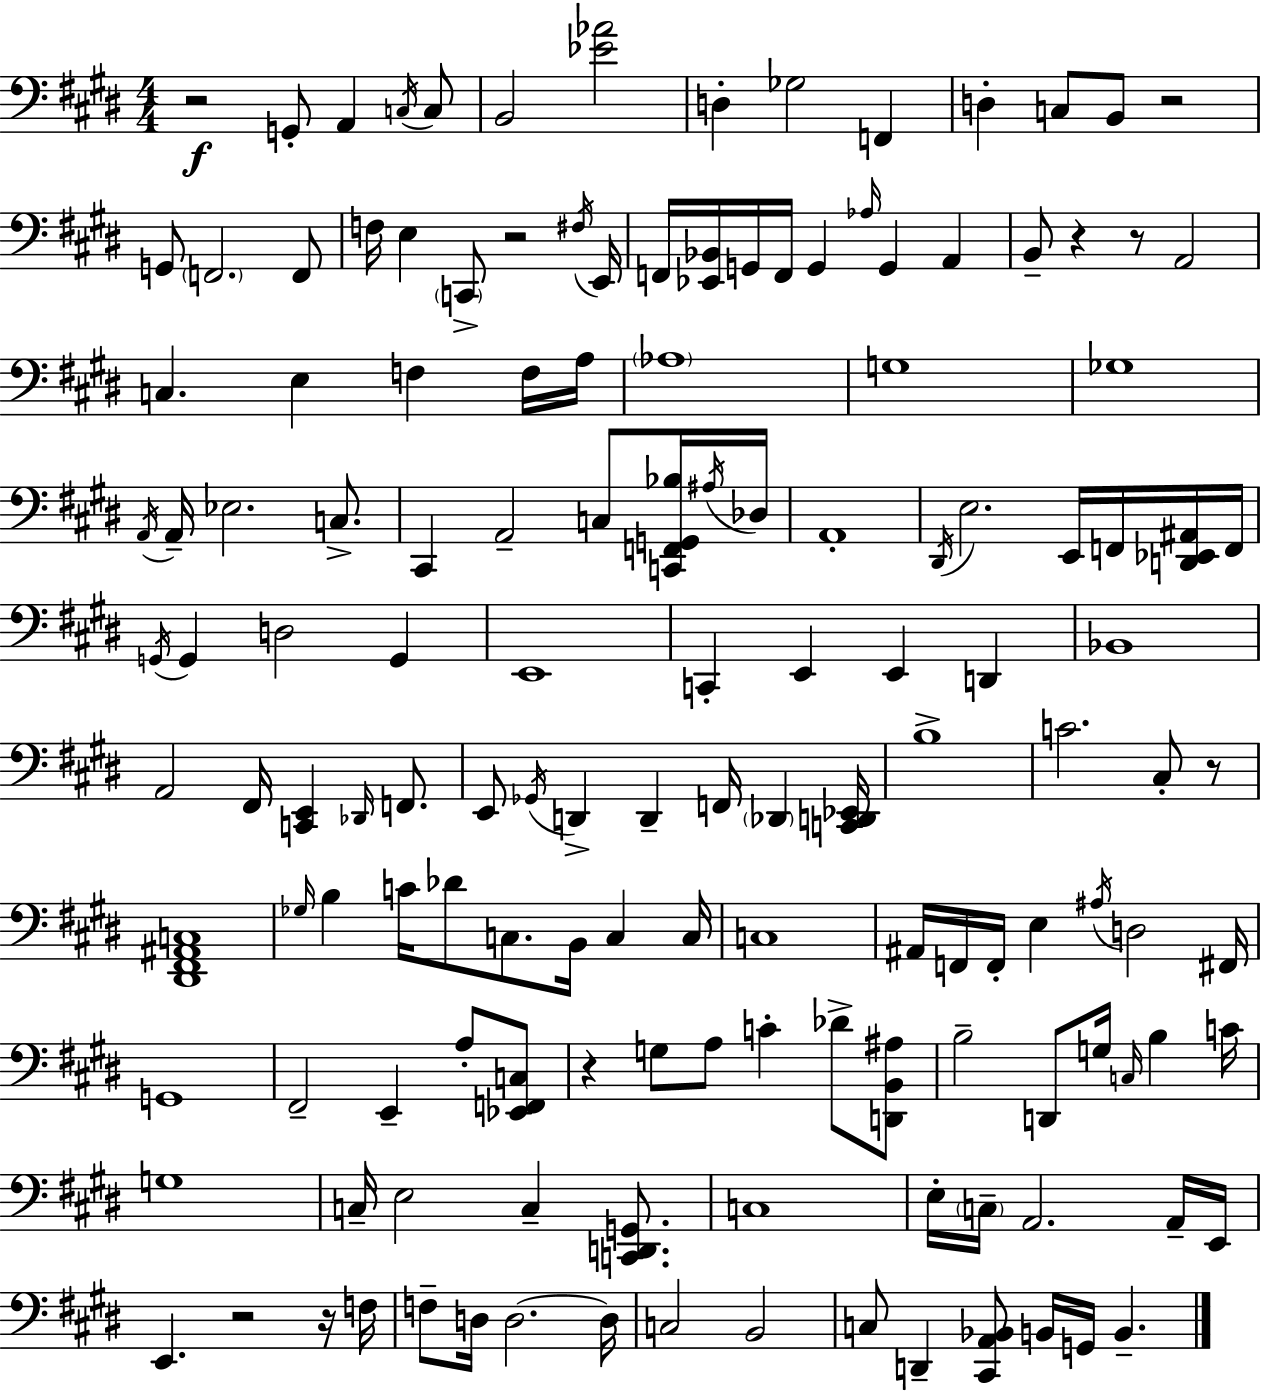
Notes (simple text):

R/h G2/e A2/q {C3/s} C3/e B2/h [Eb4,Ab4]/h D3/q Gb3/h F2/q D3/q C3/e B2/e R/h G2/e F2/h. F2/e F3/s E3/q C2/e R/h {F#3/s} E2/s F2/s [Eb2,Bb2]/s G2/s F2/s G2/q {Ab3/s} G2/q A2/q B2/e R/q R/e A2/h C3/q. E3/q F3/q F3/s A3/s Ab3/w G3/w Gb3/w {A2/s} A2/s Eb3/h. C3/e. C#2/q A2/h C3/e [C2,F2,G2,Bb3]/s {A#3/s} Db3/s A2/w {D#2/s} E3/h. E2/s F2/s [D2,Eb2,A#2]/s F2/s {G2/s} G2/q D3/h G2/q E2/w C2/q E2/q E2/q D2/q Bb2/w A2/h F#2/s [C2,E2]/q {Db2/s} F2/e. E2/e {Gb2/s} D2/q D2/q F2/s Db2/q [C2,D2,Eb2]/s B3/w C4/h. C#3/e R/e [D#2,F#2,A#2,C3]/w {Gb3/s} B3/q C4/s Db4/e C3/e. B2/s C3/q C3/s C3/w A#2/s F2/s F2/s E3/q {A#3/s} D3/h F#2/s G2/w F#2/h E2/q A3/e [Eb2,F2,C3]/e R/q G3/e A3/e C4/q Db4/e [D2,B2,A#3]/e B3/h D2/e G3/s {C3/s} B3/q C4/s G3/w C3/s E3/h C3/q [C2,D2,G2]/e. C3/w E3/s C3/s A2/h. A2/s E2/s E2/q. R/h R/s F3/s F3/e D3/s D3/h. D3/s C3/h B2/h C3/e D2/q [C#2,A2,Bb2]/e B2/s G2/s B2/q.